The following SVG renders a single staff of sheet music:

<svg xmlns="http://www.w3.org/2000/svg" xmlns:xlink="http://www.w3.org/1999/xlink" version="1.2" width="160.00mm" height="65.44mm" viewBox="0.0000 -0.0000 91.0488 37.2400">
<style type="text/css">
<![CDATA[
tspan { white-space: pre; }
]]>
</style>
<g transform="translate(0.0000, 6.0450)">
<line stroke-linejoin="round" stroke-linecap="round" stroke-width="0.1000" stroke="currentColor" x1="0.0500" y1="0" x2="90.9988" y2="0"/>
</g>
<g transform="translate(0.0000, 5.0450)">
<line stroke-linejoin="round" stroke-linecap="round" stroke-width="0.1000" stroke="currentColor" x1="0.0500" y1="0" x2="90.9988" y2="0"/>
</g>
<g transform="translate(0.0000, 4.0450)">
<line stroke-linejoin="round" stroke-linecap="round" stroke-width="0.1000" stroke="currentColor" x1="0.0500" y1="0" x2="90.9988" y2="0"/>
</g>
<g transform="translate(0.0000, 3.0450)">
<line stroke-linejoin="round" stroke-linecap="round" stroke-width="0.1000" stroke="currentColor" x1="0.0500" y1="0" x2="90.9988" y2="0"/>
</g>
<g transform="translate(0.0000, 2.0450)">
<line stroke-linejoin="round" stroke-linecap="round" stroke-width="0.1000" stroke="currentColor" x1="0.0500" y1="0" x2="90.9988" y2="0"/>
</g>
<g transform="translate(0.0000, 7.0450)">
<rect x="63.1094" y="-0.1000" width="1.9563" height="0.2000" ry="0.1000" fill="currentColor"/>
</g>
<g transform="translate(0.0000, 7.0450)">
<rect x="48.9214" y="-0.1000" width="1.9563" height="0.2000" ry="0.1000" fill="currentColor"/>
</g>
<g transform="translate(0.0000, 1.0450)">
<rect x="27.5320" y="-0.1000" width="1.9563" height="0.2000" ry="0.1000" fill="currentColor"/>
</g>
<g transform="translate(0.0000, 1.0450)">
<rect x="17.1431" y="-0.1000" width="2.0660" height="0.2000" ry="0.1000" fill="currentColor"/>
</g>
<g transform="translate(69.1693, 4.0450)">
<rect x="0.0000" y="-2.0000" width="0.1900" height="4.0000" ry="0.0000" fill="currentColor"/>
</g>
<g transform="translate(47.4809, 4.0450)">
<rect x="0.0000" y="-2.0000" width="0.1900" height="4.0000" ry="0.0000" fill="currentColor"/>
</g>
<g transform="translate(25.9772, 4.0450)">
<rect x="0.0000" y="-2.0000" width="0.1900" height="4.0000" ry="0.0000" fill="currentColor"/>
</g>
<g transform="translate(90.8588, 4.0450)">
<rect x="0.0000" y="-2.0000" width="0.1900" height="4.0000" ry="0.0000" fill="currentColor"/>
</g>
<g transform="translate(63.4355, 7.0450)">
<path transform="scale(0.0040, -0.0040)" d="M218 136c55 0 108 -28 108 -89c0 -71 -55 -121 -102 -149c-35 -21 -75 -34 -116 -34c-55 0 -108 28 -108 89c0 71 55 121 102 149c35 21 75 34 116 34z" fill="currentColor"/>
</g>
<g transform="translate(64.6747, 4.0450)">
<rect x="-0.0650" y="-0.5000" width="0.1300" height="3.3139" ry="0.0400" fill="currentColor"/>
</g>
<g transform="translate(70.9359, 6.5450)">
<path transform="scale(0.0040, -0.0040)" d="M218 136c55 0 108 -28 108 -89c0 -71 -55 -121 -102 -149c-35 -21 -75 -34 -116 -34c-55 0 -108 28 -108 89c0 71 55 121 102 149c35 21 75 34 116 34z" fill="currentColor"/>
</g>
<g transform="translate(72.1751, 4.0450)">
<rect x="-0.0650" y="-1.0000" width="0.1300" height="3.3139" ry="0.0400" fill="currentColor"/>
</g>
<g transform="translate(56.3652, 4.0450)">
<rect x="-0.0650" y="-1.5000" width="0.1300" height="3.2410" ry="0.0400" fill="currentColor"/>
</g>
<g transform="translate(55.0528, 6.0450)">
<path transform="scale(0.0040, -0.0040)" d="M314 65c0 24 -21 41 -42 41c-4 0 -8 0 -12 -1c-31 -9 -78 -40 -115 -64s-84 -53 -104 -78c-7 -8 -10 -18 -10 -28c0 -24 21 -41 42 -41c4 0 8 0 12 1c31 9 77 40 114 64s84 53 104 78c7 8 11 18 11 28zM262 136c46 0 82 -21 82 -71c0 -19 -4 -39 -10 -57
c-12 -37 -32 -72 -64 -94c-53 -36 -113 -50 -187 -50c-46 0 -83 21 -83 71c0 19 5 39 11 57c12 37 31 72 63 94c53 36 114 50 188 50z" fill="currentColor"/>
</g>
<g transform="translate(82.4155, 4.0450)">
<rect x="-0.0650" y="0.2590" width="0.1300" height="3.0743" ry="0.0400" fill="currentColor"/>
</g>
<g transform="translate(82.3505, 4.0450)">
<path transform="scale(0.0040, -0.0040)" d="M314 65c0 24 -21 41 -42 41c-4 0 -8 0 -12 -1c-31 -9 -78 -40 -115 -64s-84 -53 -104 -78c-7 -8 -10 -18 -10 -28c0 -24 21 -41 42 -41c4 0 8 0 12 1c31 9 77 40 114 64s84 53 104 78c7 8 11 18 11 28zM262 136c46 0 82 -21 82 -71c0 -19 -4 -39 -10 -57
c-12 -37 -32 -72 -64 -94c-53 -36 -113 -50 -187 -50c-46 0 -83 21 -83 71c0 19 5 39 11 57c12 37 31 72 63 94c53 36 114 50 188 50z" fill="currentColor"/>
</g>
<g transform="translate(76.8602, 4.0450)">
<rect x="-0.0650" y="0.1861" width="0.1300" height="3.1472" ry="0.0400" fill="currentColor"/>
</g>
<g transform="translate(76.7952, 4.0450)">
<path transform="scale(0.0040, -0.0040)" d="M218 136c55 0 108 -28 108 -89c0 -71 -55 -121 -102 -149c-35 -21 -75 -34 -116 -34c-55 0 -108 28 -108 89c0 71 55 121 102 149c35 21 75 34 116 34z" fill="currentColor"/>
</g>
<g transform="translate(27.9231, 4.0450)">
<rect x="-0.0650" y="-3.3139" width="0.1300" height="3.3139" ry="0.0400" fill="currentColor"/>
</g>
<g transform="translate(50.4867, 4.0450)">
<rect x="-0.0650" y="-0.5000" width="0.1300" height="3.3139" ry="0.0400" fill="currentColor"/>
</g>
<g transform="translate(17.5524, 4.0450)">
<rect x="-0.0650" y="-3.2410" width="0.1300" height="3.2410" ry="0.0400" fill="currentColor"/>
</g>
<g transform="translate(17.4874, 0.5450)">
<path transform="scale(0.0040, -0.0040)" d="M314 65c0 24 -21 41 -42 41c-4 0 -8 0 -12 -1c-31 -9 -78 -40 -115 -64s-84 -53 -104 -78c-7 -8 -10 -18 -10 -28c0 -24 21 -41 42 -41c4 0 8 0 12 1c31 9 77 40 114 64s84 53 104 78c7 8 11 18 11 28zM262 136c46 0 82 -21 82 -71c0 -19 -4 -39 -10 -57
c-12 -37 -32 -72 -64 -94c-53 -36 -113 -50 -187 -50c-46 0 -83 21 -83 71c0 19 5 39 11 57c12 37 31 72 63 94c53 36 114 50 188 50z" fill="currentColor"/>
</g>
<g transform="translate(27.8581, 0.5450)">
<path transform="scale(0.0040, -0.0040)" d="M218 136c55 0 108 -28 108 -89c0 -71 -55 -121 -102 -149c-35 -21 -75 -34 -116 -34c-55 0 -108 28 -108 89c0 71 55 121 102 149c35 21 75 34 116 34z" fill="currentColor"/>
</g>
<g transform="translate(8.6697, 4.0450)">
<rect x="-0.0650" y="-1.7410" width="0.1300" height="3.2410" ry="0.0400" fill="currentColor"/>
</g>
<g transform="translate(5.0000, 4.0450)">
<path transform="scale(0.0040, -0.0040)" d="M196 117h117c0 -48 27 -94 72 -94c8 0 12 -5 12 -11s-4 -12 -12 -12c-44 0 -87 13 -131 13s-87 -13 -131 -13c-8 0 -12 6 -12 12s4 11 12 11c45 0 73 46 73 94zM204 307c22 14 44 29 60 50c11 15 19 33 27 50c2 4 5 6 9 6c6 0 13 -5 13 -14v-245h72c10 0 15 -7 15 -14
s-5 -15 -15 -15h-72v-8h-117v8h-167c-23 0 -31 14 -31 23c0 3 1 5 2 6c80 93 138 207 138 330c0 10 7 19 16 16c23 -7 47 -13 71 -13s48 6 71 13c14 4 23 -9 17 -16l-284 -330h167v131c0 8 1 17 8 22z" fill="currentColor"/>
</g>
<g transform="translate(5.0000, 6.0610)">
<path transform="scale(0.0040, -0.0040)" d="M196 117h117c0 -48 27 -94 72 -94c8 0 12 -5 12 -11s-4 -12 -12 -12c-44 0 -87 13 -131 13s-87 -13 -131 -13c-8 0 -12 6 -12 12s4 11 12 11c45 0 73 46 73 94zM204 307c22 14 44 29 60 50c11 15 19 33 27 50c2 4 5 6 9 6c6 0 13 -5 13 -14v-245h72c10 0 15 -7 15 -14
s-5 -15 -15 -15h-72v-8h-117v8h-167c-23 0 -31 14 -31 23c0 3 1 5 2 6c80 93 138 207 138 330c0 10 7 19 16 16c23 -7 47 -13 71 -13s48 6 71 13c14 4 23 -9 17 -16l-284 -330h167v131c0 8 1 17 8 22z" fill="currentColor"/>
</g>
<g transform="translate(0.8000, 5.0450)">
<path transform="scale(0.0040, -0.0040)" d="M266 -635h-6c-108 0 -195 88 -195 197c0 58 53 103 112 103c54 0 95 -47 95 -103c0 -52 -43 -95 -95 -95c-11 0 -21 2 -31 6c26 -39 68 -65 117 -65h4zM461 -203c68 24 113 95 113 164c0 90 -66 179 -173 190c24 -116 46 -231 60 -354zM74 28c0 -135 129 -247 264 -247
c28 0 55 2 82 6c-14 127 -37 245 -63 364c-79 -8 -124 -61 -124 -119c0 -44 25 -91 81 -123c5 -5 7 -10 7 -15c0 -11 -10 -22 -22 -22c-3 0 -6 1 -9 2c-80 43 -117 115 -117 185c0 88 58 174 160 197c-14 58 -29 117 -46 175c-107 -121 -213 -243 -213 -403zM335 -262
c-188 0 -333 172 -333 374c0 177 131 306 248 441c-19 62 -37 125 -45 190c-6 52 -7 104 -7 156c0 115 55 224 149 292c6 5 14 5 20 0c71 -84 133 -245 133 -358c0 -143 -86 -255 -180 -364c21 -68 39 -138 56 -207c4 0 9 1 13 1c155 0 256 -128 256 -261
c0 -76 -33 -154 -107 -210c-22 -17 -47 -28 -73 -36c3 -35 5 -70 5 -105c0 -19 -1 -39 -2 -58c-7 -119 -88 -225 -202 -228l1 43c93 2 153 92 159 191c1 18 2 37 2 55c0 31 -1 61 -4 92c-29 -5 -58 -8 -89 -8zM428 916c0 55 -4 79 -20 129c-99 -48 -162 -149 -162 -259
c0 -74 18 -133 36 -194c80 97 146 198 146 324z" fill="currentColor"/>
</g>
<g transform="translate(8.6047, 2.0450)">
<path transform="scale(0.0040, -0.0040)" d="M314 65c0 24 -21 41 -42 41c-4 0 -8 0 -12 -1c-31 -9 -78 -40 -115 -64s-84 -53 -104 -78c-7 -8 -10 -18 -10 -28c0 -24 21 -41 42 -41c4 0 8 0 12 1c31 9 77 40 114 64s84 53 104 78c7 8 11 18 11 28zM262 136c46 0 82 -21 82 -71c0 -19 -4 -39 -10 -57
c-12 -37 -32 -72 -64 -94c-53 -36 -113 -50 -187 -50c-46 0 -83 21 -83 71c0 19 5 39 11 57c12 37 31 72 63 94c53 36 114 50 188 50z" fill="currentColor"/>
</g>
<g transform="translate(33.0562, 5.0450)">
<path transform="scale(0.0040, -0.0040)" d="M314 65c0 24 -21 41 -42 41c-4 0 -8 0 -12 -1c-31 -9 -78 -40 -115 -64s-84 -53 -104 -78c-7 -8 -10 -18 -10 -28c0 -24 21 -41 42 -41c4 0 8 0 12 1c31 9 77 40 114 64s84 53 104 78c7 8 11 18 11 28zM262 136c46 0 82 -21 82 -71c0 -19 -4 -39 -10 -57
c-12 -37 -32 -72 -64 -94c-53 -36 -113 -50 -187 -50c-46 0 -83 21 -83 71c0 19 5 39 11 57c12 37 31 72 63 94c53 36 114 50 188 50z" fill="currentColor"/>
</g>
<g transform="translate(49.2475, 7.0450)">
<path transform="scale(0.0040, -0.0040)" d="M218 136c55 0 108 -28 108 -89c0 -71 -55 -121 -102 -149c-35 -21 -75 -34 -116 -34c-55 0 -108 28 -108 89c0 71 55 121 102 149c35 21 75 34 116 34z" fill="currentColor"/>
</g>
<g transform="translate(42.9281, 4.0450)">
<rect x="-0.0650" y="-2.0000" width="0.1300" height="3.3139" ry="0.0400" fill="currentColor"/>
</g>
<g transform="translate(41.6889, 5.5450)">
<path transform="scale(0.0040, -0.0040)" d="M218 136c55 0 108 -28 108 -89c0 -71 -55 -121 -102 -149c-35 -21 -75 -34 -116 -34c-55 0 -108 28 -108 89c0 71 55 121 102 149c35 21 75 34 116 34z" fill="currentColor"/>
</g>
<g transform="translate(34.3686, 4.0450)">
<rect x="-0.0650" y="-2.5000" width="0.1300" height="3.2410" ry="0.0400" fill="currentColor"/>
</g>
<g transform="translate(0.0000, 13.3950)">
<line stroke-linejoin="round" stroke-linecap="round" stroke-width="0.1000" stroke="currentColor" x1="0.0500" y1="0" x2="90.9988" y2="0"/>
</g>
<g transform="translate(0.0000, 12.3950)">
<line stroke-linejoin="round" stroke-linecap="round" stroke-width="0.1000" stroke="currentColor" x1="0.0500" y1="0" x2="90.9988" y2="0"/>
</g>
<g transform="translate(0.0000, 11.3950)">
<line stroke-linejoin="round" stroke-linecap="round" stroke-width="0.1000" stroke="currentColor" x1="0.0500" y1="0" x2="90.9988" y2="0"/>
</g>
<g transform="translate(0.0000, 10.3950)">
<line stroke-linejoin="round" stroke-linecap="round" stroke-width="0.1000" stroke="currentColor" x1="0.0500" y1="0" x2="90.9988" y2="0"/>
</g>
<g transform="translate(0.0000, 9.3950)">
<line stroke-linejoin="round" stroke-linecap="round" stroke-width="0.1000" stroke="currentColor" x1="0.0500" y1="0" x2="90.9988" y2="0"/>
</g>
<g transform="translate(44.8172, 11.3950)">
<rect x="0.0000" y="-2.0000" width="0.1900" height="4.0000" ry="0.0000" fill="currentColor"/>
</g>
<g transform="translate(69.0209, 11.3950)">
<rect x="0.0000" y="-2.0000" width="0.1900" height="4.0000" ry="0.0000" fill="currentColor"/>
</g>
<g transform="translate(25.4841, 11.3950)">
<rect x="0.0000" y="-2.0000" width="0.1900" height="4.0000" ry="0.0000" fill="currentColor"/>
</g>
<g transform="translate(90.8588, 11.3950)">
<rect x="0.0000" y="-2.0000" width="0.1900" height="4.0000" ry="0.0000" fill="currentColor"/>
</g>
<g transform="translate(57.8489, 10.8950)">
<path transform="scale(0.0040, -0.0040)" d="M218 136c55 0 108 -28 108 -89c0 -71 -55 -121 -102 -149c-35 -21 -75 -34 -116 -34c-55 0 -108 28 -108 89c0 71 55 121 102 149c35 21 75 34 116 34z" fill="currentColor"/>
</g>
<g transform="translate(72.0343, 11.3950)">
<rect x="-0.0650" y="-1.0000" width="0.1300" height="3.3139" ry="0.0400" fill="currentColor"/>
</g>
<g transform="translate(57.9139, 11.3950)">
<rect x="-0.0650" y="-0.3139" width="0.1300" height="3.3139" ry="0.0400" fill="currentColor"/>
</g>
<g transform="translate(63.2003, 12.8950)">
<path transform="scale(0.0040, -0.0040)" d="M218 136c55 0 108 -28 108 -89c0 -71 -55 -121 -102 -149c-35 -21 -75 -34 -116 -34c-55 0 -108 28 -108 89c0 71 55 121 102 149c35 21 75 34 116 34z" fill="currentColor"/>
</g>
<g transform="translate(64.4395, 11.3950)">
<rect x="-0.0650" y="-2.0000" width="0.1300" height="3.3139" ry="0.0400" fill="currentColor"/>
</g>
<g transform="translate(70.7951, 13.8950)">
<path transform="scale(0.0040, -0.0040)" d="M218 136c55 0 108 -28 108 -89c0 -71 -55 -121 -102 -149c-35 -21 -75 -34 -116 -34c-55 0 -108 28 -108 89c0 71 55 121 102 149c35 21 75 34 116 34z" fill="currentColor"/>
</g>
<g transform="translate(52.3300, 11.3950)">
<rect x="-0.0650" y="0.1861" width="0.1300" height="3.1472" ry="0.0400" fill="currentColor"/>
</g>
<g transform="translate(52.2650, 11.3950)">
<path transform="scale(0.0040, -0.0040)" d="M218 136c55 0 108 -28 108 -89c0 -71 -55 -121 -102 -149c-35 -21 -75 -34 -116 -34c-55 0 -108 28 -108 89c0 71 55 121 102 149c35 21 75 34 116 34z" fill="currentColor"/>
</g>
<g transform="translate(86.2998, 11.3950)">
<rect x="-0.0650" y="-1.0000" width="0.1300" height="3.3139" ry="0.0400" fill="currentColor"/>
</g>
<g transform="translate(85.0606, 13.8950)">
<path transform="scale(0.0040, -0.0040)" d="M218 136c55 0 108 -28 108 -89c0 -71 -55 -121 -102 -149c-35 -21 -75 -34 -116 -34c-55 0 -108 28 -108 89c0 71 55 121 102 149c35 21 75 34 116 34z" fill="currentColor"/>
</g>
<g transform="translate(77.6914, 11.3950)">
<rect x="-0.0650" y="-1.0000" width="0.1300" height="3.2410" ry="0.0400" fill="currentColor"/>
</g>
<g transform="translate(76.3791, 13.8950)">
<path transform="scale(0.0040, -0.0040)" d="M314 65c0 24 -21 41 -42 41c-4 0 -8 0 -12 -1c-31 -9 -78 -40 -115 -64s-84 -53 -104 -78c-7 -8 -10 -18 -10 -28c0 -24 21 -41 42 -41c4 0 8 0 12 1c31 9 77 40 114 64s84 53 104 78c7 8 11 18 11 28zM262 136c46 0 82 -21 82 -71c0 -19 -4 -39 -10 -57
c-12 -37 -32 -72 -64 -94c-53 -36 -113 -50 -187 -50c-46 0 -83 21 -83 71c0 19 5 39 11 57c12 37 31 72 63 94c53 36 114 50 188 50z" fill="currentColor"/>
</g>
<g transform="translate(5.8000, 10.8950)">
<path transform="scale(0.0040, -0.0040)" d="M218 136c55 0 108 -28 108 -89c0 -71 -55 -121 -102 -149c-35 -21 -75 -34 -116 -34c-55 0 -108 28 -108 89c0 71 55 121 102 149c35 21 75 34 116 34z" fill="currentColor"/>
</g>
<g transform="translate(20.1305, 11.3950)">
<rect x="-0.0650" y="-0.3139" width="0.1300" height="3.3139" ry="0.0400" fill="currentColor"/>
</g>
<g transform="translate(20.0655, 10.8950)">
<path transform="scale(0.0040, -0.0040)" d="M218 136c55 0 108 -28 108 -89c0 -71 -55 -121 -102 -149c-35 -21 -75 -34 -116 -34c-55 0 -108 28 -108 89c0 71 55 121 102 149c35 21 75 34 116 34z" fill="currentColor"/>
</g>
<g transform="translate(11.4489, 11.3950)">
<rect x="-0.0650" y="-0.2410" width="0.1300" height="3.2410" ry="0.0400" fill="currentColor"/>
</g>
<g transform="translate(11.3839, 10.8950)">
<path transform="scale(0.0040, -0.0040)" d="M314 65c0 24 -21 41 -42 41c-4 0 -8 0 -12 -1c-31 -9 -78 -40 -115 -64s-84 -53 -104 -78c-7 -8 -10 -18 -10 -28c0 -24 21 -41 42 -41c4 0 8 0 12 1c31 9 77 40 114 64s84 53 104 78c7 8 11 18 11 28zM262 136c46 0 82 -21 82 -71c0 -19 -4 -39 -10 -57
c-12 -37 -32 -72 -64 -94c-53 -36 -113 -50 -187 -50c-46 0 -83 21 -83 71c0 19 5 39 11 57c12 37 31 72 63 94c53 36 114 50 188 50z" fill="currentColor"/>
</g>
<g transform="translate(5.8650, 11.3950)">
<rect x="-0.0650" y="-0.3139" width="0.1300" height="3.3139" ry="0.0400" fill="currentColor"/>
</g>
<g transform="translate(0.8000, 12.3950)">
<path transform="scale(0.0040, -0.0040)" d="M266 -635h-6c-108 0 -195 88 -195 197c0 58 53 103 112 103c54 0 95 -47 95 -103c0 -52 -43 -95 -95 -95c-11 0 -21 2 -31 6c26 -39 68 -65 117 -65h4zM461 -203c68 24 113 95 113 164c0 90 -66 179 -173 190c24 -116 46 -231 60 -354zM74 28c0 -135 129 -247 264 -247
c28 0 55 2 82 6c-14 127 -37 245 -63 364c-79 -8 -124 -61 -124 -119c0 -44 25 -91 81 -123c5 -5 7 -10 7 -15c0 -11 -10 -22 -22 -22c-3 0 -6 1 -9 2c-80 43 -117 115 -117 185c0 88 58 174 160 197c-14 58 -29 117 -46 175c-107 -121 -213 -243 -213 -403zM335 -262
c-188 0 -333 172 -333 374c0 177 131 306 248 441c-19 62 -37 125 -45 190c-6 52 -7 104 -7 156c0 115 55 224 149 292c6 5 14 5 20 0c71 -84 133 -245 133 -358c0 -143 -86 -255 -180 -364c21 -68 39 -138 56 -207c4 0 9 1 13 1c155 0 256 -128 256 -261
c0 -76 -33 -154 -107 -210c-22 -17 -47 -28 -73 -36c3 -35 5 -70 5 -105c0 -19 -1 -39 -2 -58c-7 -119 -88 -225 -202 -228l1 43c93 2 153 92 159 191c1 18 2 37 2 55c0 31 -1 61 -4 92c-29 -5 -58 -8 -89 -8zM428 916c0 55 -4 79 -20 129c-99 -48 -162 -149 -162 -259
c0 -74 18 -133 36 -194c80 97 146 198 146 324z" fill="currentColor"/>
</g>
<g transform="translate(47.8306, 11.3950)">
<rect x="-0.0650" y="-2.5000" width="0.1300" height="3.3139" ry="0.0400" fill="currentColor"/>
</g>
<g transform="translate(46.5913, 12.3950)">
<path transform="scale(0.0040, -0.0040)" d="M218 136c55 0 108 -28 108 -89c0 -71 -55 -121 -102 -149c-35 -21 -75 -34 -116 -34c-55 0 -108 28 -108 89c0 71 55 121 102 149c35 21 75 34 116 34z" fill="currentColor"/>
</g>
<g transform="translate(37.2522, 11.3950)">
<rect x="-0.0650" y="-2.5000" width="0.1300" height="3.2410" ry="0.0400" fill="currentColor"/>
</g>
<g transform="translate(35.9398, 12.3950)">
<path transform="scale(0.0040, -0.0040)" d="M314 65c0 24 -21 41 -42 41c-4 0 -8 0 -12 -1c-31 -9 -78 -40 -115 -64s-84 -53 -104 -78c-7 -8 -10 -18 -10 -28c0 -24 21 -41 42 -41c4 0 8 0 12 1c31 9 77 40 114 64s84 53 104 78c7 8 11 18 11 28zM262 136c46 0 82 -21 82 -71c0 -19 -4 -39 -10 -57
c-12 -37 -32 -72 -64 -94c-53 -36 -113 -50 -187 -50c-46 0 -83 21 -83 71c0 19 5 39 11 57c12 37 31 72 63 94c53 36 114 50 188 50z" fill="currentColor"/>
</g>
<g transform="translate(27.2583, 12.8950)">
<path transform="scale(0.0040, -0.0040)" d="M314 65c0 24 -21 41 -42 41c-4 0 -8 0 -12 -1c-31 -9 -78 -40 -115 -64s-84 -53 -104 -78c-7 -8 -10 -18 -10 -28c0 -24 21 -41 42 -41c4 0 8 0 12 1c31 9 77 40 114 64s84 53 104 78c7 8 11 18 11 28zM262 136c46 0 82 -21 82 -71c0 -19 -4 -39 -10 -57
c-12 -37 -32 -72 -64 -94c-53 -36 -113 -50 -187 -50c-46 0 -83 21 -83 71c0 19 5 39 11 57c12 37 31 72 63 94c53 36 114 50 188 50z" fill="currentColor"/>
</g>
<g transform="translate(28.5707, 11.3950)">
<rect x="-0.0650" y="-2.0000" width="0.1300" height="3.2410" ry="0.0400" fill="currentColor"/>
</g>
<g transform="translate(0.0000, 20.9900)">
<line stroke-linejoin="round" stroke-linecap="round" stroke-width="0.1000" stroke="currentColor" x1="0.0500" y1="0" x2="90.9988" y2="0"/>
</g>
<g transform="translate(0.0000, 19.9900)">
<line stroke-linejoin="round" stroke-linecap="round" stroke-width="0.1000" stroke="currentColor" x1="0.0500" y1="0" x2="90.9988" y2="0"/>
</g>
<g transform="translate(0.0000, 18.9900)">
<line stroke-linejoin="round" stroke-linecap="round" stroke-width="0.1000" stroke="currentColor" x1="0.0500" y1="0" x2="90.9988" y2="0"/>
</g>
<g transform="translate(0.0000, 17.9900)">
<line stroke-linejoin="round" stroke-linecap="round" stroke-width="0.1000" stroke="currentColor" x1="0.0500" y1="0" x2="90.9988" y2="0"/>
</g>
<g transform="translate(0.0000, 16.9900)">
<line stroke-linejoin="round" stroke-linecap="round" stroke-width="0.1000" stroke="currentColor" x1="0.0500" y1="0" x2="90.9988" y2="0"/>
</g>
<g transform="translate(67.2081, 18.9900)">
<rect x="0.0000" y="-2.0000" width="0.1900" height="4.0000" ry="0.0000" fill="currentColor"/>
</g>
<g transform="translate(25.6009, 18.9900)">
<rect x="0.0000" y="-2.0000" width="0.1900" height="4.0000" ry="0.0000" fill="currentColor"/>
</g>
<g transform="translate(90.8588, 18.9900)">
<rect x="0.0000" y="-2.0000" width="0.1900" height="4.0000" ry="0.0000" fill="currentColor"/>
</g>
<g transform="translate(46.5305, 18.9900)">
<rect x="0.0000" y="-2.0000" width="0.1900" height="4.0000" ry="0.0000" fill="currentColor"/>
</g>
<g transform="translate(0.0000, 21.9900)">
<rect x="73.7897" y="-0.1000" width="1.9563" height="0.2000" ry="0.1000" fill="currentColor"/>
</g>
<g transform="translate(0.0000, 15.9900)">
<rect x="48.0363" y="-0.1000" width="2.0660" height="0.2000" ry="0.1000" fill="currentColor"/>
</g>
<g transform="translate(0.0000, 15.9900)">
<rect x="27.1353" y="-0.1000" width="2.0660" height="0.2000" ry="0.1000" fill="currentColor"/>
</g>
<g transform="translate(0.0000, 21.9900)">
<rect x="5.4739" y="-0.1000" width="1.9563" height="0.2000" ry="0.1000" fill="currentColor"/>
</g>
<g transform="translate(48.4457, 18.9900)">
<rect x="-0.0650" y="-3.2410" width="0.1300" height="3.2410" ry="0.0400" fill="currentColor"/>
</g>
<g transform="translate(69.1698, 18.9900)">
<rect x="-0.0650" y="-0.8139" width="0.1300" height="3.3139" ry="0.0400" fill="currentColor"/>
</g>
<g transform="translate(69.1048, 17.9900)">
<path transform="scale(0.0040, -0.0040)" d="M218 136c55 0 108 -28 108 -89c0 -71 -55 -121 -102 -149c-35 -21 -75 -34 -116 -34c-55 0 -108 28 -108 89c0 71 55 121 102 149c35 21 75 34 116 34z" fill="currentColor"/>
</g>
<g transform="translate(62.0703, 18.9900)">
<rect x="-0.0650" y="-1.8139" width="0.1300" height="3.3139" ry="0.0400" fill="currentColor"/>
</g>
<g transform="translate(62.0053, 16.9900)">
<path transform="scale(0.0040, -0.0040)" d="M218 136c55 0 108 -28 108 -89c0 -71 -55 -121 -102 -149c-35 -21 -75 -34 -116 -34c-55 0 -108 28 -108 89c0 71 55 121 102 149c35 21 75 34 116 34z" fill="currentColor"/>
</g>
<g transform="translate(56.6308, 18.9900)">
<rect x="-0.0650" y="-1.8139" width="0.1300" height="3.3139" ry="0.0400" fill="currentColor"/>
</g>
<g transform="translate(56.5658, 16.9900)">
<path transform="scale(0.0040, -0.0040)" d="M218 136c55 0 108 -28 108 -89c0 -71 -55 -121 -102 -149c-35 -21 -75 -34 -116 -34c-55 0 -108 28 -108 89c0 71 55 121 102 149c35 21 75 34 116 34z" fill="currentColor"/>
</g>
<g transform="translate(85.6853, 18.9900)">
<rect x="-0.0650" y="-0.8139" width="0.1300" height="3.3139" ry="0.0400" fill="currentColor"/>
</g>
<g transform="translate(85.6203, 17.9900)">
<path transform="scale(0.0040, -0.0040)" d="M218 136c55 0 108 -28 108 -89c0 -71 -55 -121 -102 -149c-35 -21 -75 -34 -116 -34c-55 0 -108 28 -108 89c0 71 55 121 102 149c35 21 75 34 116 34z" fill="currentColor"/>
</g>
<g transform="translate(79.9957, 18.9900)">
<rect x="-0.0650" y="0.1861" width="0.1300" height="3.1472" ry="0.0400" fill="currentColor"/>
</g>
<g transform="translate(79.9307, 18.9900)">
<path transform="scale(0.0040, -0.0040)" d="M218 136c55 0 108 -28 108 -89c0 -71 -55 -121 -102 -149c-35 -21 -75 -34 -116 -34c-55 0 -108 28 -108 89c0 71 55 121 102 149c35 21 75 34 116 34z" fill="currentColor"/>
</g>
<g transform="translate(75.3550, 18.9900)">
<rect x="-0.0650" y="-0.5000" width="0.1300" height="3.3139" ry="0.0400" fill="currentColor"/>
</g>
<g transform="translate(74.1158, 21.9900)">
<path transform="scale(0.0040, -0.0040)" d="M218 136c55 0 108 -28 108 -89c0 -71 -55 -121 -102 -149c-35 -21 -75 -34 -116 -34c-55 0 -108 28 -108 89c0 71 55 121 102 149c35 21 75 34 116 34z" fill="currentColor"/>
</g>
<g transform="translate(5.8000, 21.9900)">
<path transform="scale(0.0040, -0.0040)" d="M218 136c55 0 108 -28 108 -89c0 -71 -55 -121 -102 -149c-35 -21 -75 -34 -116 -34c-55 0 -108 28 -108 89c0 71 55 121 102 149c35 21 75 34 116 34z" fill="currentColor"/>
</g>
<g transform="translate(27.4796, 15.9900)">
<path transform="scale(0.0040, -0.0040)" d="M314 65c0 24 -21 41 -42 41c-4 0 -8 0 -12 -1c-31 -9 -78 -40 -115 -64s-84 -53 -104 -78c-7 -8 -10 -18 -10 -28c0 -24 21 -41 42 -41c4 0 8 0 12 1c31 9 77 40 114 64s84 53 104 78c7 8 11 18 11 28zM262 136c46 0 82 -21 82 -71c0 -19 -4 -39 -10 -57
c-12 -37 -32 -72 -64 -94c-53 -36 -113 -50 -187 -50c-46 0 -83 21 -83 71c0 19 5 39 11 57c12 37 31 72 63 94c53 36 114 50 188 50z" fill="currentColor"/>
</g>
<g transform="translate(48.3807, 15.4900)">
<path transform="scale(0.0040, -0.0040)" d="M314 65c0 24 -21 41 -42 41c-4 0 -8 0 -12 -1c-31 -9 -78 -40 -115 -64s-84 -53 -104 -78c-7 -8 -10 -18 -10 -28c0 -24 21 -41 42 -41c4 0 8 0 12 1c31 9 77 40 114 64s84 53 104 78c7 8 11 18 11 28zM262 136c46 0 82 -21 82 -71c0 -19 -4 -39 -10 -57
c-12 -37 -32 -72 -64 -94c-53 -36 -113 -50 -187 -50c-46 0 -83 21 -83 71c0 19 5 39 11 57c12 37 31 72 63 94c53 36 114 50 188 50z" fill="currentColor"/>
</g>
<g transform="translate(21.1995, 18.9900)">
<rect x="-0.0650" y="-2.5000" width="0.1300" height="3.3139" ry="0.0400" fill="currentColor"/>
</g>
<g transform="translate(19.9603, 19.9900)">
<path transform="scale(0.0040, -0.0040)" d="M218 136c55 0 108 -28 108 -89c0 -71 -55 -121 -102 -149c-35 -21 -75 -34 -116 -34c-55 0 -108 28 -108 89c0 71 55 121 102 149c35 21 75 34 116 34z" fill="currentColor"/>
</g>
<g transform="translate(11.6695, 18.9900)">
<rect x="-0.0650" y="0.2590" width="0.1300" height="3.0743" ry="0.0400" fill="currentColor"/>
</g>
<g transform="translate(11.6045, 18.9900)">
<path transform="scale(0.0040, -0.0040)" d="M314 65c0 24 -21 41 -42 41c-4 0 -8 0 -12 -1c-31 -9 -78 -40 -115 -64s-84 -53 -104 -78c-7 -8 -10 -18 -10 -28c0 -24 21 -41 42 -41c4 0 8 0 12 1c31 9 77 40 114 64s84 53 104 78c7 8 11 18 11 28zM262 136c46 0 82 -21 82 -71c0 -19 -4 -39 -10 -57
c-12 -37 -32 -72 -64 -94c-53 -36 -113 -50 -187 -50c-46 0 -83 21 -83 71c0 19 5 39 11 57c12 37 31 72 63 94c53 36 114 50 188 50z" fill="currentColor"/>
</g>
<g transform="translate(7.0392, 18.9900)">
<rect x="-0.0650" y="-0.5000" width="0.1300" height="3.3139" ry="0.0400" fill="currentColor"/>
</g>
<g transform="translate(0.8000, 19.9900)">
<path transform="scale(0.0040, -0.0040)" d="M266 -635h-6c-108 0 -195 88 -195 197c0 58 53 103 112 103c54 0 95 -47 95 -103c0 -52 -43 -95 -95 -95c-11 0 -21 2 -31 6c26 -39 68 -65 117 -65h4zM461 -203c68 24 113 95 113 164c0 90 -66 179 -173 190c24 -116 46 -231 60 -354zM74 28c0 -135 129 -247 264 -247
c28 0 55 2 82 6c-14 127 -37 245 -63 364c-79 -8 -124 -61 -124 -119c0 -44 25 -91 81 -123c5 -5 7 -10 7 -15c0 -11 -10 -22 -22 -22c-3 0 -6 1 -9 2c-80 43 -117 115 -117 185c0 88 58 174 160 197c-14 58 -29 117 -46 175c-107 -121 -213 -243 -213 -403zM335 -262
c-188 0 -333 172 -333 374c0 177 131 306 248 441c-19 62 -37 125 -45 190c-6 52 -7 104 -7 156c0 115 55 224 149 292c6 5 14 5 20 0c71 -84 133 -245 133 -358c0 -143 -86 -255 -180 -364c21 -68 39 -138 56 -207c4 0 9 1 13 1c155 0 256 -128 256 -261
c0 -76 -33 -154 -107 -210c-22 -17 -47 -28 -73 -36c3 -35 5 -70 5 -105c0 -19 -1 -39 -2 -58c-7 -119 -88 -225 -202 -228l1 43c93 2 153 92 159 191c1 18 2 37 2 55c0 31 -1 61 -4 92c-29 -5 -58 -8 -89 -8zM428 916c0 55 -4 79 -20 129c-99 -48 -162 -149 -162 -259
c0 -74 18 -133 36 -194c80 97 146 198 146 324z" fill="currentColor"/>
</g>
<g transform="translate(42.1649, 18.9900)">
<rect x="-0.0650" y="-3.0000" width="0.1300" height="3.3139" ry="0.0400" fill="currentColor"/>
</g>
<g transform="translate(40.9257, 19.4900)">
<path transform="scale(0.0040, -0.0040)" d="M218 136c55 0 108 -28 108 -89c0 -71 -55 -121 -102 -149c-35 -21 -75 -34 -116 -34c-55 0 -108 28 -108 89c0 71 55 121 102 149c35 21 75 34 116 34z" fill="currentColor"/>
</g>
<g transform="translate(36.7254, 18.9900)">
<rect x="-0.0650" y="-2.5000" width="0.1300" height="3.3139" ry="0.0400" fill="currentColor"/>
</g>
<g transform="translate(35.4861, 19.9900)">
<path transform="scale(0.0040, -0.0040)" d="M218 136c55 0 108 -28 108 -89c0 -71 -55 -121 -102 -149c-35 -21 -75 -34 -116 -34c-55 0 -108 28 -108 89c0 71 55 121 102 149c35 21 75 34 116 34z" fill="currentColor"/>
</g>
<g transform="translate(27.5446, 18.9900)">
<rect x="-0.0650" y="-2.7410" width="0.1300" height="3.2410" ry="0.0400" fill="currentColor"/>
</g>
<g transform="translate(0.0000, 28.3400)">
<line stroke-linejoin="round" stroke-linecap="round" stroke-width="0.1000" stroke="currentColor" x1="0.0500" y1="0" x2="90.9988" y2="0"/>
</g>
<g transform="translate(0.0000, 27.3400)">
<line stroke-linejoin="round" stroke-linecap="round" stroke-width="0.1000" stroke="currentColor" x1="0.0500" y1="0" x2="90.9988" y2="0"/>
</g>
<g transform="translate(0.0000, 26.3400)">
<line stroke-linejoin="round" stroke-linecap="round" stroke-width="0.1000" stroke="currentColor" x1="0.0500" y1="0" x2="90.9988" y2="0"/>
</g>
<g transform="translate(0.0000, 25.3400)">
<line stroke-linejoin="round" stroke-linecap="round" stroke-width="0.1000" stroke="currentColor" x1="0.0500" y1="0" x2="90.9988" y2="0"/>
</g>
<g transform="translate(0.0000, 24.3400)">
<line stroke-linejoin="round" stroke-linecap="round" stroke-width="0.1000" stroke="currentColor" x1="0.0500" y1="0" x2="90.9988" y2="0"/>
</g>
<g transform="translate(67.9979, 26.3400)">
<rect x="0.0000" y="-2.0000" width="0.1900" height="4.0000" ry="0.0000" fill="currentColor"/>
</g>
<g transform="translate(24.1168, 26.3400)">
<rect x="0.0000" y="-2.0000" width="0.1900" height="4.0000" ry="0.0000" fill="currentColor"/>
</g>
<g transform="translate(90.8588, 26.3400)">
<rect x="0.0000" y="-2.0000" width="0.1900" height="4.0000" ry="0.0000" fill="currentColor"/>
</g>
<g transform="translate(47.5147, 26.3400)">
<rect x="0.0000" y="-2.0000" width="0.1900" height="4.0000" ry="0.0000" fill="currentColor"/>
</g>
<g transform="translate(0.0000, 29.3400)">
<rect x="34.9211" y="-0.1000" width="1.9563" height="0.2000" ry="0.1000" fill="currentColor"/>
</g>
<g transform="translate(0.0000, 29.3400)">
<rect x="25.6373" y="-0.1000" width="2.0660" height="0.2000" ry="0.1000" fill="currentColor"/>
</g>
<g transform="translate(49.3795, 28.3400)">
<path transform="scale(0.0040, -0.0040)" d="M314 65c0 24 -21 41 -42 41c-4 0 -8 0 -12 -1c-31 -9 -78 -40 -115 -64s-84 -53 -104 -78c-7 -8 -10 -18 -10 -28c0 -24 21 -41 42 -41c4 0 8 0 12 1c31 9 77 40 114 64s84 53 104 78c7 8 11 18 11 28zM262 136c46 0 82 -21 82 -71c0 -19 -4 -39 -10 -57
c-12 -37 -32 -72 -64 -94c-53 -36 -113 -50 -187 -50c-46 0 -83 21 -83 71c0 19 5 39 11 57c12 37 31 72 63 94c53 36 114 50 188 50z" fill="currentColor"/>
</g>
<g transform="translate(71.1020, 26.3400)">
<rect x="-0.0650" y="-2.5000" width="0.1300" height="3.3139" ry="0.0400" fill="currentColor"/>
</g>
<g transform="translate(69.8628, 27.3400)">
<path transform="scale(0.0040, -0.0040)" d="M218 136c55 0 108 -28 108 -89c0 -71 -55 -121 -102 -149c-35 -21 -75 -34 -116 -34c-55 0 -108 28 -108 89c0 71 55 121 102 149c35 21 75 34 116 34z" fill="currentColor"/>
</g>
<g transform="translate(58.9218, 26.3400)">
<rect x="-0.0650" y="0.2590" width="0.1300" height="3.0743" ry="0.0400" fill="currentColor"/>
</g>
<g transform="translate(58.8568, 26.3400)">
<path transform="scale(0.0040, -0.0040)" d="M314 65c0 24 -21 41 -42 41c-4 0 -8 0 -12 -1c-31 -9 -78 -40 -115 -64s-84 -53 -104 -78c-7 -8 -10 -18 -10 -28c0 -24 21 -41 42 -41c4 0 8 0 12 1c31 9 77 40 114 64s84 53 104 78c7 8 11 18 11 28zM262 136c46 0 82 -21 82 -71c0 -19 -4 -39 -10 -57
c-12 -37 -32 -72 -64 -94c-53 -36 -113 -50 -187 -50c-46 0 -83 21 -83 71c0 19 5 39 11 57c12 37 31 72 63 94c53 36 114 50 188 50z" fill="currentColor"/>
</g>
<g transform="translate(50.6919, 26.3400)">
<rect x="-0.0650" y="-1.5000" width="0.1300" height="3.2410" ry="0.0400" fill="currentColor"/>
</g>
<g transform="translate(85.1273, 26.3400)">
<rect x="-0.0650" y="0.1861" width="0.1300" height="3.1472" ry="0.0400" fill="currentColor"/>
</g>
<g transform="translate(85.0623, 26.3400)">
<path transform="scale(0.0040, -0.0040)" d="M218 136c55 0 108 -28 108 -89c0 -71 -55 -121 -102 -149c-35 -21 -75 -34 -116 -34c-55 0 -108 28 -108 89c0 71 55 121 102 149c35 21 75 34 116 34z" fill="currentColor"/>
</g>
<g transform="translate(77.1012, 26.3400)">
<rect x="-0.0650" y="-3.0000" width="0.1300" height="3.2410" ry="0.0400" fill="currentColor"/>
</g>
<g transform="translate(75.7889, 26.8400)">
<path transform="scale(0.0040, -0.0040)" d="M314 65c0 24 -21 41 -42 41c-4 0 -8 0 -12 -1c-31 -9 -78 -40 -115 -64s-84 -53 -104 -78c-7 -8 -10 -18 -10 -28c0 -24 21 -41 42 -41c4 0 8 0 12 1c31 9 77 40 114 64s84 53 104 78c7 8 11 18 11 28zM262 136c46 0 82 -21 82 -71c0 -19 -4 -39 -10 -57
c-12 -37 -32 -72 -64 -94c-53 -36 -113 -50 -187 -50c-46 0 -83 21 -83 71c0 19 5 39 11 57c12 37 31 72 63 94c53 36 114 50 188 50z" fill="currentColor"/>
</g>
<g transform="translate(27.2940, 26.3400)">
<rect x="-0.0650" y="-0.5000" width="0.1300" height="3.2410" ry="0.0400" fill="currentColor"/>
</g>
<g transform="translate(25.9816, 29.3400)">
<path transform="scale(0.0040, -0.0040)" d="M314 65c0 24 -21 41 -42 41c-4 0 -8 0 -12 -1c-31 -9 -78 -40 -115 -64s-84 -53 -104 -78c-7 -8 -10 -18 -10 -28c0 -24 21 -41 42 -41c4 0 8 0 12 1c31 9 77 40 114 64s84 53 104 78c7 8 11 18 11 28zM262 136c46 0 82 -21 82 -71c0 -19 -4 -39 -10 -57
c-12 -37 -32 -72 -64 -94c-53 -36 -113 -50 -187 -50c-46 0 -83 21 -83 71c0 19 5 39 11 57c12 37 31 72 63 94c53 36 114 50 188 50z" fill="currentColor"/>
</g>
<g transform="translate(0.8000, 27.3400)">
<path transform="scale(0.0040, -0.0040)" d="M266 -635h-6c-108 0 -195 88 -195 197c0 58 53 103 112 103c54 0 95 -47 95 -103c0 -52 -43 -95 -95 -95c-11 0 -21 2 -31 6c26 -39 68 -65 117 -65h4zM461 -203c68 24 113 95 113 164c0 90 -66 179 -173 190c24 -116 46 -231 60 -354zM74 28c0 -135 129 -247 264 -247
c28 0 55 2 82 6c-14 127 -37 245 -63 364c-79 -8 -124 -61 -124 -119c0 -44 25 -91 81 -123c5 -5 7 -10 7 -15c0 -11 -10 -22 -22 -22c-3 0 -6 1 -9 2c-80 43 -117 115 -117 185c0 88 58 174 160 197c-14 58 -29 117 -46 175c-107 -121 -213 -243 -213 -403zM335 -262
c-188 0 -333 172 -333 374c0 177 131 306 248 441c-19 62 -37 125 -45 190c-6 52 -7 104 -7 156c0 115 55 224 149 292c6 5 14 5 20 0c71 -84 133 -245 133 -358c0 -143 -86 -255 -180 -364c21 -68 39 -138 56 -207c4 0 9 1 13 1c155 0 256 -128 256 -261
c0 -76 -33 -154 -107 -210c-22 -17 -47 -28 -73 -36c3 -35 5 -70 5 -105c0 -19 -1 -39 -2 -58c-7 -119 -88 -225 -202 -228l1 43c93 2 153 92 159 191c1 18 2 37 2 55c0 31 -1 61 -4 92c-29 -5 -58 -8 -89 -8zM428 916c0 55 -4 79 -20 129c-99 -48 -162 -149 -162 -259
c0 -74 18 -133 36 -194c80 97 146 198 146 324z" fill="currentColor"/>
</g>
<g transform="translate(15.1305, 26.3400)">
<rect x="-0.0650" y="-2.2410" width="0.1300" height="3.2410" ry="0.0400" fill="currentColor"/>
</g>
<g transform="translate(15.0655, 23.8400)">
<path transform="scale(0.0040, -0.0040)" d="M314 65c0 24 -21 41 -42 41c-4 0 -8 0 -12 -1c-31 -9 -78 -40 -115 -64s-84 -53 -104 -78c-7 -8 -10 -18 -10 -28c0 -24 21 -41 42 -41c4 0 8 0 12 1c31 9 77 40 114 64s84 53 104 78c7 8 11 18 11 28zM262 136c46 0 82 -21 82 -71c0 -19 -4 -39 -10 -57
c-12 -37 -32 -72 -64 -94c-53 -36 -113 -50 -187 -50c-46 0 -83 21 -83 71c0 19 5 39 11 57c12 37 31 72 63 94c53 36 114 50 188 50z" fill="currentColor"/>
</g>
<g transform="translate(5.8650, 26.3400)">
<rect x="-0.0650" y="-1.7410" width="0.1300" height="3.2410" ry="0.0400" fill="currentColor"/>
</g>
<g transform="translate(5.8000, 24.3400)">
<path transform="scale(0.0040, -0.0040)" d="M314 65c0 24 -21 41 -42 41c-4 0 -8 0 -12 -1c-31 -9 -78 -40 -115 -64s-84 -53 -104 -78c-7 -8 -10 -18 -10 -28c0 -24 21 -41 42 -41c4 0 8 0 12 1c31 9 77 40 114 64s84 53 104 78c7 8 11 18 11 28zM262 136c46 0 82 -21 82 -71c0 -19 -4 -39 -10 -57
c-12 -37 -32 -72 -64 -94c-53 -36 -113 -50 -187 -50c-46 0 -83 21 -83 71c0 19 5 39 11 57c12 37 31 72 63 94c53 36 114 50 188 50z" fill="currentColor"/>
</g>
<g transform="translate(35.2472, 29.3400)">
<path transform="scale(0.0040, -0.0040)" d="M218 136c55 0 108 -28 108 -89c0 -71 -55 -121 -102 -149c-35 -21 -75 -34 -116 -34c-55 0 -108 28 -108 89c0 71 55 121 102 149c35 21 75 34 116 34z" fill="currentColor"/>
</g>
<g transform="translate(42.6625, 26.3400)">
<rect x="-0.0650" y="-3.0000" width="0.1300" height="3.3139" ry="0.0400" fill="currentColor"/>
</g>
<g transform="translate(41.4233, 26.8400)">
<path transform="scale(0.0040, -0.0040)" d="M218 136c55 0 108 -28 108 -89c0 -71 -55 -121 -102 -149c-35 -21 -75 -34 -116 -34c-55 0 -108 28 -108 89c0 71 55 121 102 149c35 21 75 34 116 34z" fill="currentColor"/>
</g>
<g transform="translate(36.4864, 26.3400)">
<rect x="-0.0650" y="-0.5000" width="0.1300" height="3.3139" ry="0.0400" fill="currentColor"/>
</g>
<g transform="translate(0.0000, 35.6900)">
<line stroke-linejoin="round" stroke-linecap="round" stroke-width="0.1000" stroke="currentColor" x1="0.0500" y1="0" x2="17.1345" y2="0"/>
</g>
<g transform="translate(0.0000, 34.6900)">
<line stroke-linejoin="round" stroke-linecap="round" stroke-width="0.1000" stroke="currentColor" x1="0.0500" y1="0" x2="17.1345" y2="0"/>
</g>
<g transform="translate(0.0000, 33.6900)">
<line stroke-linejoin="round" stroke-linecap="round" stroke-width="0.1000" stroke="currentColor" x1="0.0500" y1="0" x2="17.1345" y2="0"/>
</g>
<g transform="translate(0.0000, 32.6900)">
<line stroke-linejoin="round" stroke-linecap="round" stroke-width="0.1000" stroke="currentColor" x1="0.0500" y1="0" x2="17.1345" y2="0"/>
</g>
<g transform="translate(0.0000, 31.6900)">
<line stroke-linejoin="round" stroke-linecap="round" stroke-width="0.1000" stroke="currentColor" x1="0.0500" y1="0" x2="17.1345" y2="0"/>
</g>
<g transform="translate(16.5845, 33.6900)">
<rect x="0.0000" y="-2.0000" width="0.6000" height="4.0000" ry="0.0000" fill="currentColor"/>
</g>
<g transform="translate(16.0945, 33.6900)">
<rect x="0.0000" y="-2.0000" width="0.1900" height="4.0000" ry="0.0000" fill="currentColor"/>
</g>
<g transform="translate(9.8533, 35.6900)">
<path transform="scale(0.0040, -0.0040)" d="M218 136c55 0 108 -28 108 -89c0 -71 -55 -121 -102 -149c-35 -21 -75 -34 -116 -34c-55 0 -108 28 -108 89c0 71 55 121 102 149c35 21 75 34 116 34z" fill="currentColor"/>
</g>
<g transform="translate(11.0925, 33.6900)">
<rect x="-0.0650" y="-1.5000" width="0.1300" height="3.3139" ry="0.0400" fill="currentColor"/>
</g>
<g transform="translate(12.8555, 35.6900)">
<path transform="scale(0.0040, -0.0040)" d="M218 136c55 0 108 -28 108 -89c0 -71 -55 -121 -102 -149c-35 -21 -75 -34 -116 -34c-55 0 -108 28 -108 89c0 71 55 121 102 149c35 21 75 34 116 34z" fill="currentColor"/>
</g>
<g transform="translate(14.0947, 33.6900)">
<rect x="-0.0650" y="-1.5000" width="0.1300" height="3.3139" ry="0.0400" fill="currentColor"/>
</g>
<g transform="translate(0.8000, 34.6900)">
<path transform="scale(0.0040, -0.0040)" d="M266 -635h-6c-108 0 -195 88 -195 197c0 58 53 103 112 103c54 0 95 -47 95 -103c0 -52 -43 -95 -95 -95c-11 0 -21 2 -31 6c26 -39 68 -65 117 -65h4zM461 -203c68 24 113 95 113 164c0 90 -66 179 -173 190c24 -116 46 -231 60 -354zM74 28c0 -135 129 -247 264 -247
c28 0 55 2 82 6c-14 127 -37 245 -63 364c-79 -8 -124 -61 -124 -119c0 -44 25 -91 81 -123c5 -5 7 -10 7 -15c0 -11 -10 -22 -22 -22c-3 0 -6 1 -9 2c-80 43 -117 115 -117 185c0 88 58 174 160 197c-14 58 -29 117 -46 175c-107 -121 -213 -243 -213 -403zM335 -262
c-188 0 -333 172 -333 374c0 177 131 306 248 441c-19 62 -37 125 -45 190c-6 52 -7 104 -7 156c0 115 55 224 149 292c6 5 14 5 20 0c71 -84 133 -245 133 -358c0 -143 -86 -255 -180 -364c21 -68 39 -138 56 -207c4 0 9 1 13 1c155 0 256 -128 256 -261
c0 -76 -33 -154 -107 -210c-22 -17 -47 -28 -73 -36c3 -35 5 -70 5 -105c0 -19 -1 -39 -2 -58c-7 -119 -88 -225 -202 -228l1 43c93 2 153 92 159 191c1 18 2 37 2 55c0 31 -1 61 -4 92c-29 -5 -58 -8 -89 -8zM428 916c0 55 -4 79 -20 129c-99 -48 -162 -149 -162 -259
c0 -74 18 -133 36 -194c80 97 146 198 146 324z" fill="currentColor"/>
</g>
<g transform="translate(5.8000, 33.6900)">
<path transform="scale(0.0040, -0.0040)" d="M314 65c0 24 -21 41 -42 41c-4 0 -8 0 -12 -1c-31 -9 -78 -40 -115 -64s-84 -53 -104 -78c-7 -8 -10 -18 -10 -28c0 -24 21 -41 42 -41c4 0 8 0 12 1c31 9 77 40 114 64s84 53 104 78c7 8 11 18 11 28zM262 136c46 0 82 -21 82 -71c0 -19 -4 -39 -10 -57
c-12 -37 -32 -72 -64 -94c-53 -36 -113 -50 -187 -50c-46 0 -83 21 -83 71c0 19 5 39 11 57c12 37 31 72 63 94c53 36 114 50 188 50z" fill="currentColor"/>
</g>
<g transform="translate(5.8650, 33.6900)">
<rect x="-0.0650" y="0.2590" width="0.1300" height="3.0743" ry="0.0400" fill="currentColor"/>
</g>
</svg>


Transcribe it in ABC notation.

X:1
T:
M:4/4
L:1/8
K:C
f4 b4 | b2 G4 F2 | C2 E4 C2 | D2 B2 B4 |
c2 c4 c2 | F4 G4 | G2 B2 c2 F2 | D2 D4 D2 |
C2 B4 G2 | a4 G2 A2 | b4 f2 f2 | d2 C2 B2 d2 |
f4 g4 | C4 C2 A2 | E4 B4 | G2 A4 B2 |
B4 E2 E2 |]